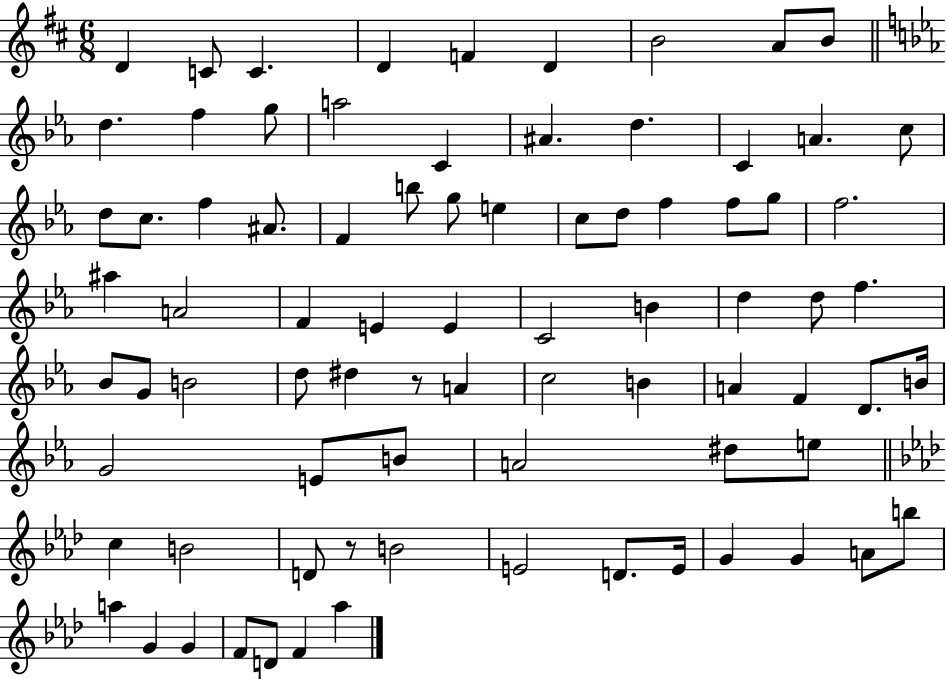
X:1
T:
M:6/8
L:1/8
K:D
D2 =C =C3 | D2 =F2 D2 | B4 A B ||
K:Eb
d3 f2 g | =a4 C2 | ^A3 d3 | C2 =A3 c |
d c3/2 f2 ^A3/2 | F2 =b g =e2 | c d f2 f g | f6 |
^a2 =A4 | F2 =E2 =E2 | C4 =B2 | d2 d f3 |
B G =B4 | d ^d2 z =A2 | c4 =B2 | =A2 F2 D3/2 =B/2 |
G4 =E =B | =A4 ^d =e ||
K:Ab
c2 =B4 | =D z =B4 | =E4 =D3/2 =E/2 | G2 G2 =A =b |
=a2 G2 G2 | F =D F2 a2 |]